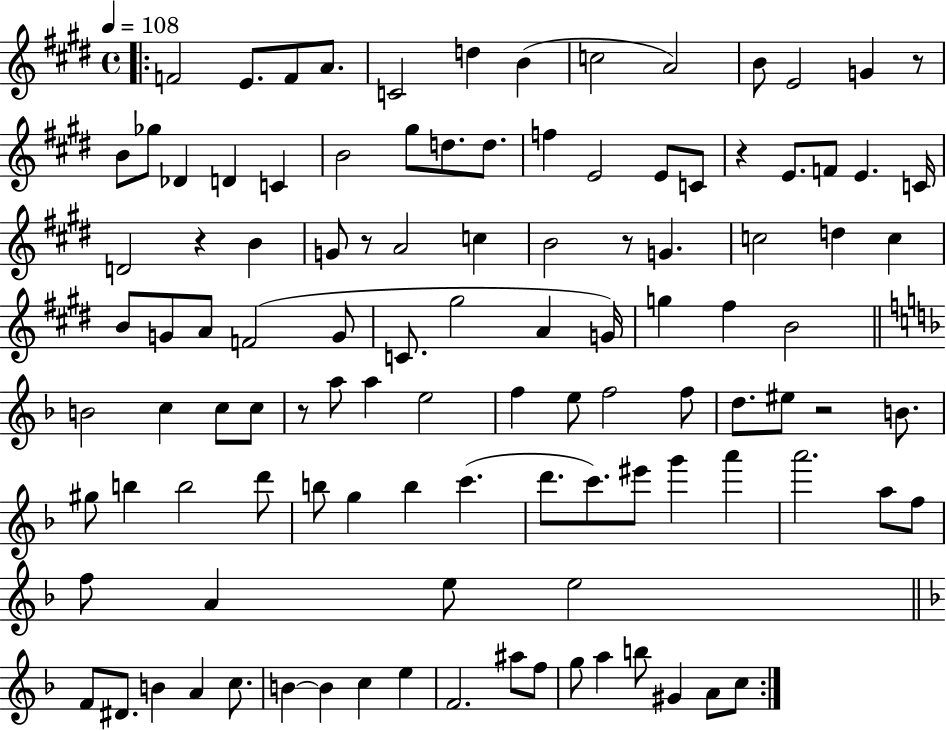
F4/h E4/e. F4/e A4/e. C4/h D5/q B4/q C5/h A4/h B4/e E4/h G4/q R/e B4/e Gb5/e Db4/q D4/q C4/q B4/h G#5/e D5/e. D5/e. F5/q E4/h E4/e C4/e R/q E4/e. F4/e E4/q. C4/s D4/h R/q B4/q G4/e R/e A4/h C5/q B4/h R/e G4/q. C5/h D5/q C5/q B4/e G4/e A4/e F4/h G4/e C4/e. G#5/h A4/q G4/s G5/q F#5/q B4/h B4/h C5/q C5/e C5/e R/e A5/e A5/q E5/h F5/q E5/e F5/h F5/e D5/e. E#5/e R/h B4/e. G#5/e B5/q B5/h D6/e B5/e G5/q B5/q C6/q. D6/e. C6/e. E#6/e G6/q A6/q A6/h. A5/e F5/e F5/e A4/q E5/e E5/h F4/e D#4/e. B4/q A4/q C5/e. B4/q B4/q C5/q E5/q F4/h. A#5/e F5/e G5/e A5/q B5/e G#4/q A4/e C5/e